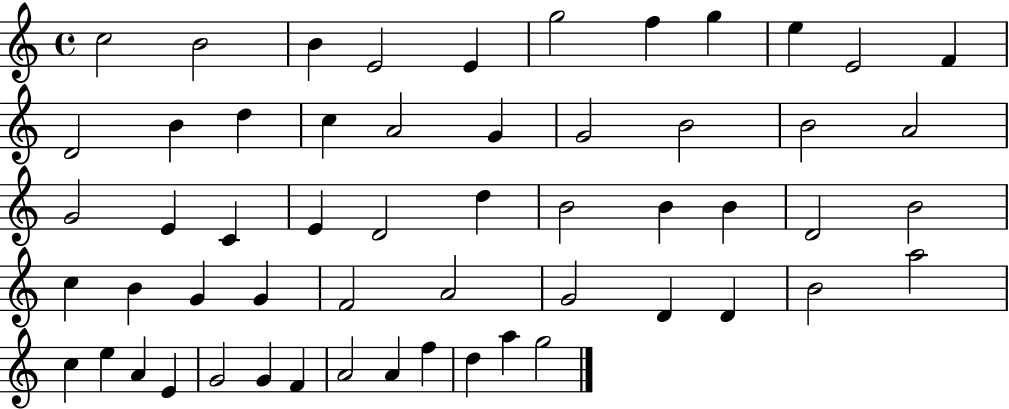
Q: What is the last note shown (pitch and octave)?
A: G5